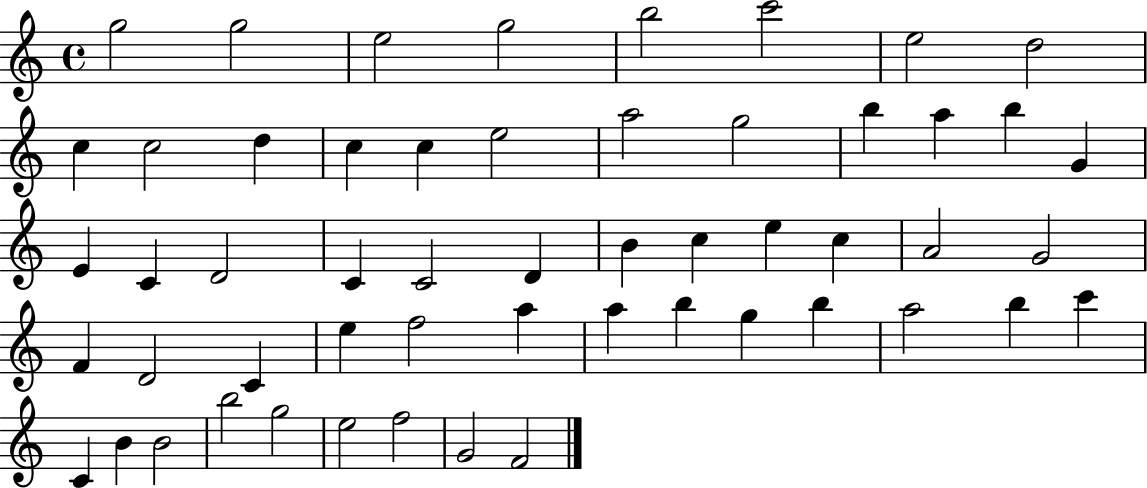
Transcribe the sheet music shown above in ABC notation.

X:1
T:
M:C
L:1/8
K:C
g4 g4 | e4 g4 | b4 c'4 | e4 d4 |
c2 c4 d2 | c2 c2 e4 | a4 g4 | b2 a2 b2 G2 |
E2 C2 D4 | C2 C4 D2 | B2 c2 e2 c2 | A4 G4 |
F2 D4 C2 | e2 f4 a2 | a2 b2 g2 b2 | a4 b2 c'2 |
C2 B2 B4 | b4 g4 | e4 f4 | G4 F4 |]